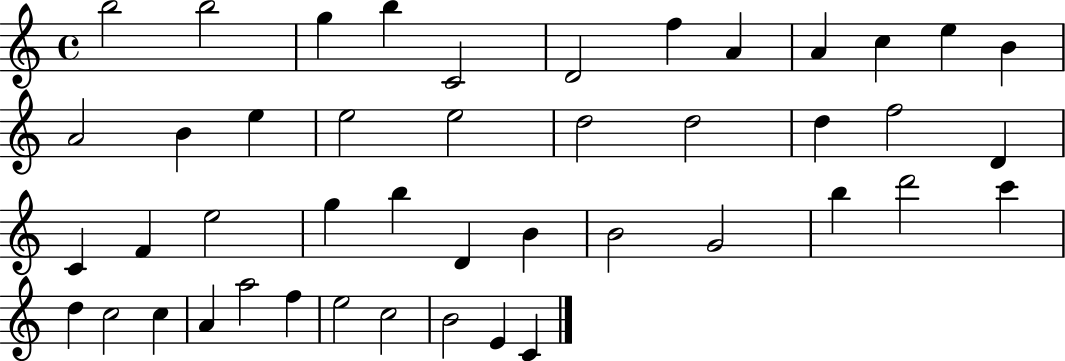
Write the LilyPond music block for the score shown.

{
  \clef treble
  \time 4/4
  \defaultTimeSignature
  \key c \major
  b''2 b''2 | g''4 b''4 c'2 | d'2 f''4 a'4 | a'4 c''4 e''4 b'4 | \break a'2 b'4 e''4 | e''2 e''2 | d''2 d''2 | d''4 f''2 d'4 | \break c'4 f'4 e''2 | g''4 b''4 d'4 b'4 | b'2 g'2 | b''4 d'''2 c'''4 | \break d''4 c''2 c''4 | a'4 a''2 f''4 | e''2 c''2 | b'2 e'4 c'4 | \break \bar "|."
}